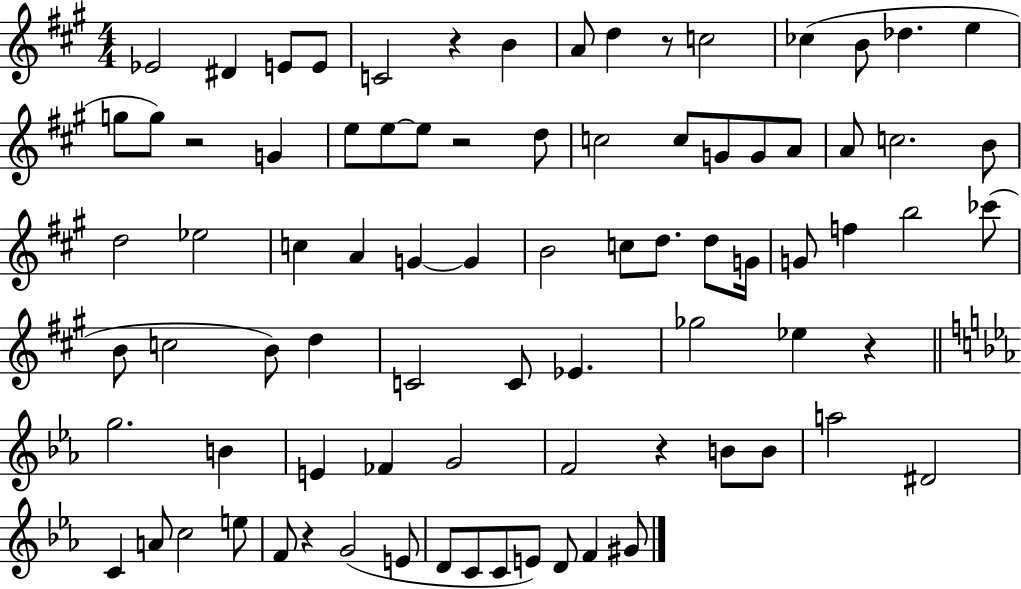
X:1
T:
M:4/4
L:1/8
K:A
_E4 ^D2 =E =E | =C4 z2 B2 | A d2 z =c4 | (_c2 B _d3 e2 |
=g =g) z4 =G2 | e e- e z4 d | =c4 =c =G =G A | A =c6 B |
d4 _e4 | =c2 A2 =G2- =G2 | B4 =c d3/2 d =G/2 | =G =f2 b4 (_c' |
B =c4 B) d2 | =C4 =C _E3 | _g4 _e2 z2 ||
K:Eb
g6 =B2 | =E2 _F2 G4 | F4 z2 =B =B | =a4 ^D4 |
C2 =A c4 =e | F z2 (G4 =E | D C C =E) D F2 ^G |]